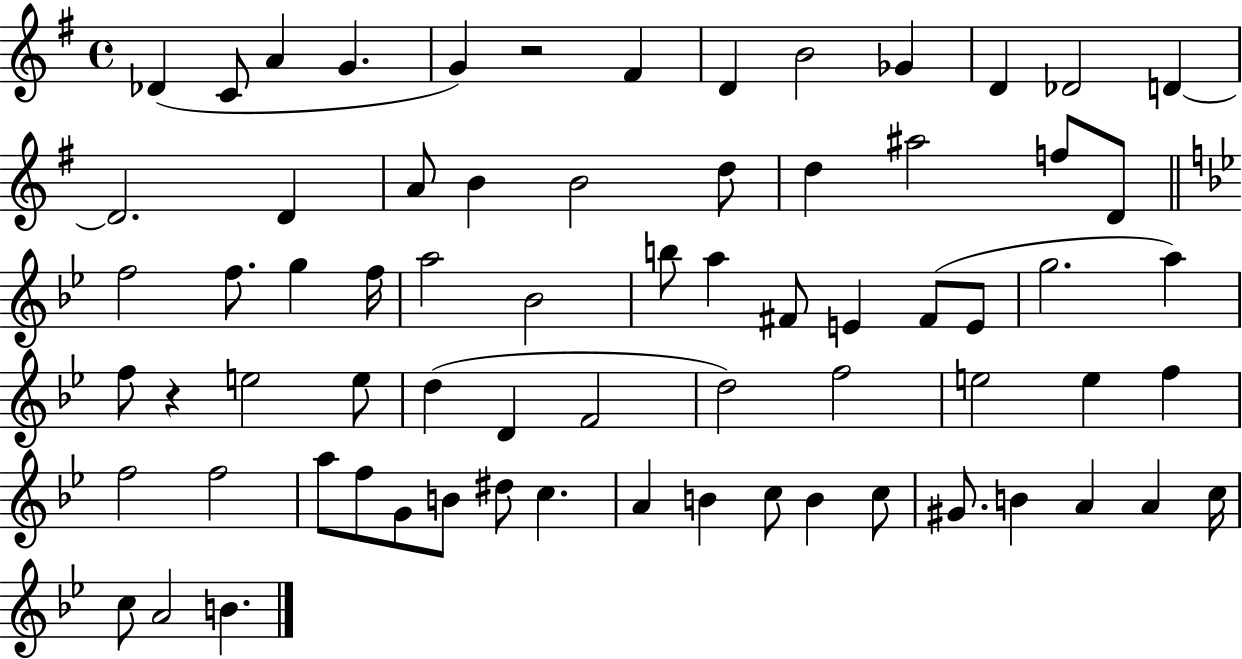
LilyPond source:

{
  \clef treble
  \time 4/4
  \defaultTimeSignature
  \key g \major
  des'4( c'8 a'4 g'4. | g'4) r2 fis'4 | d'4 b'2 ges'4 | d'4 des'2 d'4~ | \break d'2. d'4 | a'8 b'4 b'2 d''8 | d''4 ais''2 f''8 d'8 | \bar "||" \break \key bes \major f''2 f''8. g''4 f''16 | a''2 bes'2 | b''8 a''4 fis'8 e'4 fis'8( e'8 | g''2. a''4) | \break f''8 r4 e''2 e''8 | d''4( d'4 f'2 | d''2) f''2 | e''2 e''4 f''4 | \break f''2 f''2 | a''8 f''8 g'8 b'8 dis''8 c''4. | a'4 b'4 c''8 b'4 c''8 | gis'8. b'4 a'4 a'4 c''16 | \break c''8 a'2 b'4. | \bar "|."
}